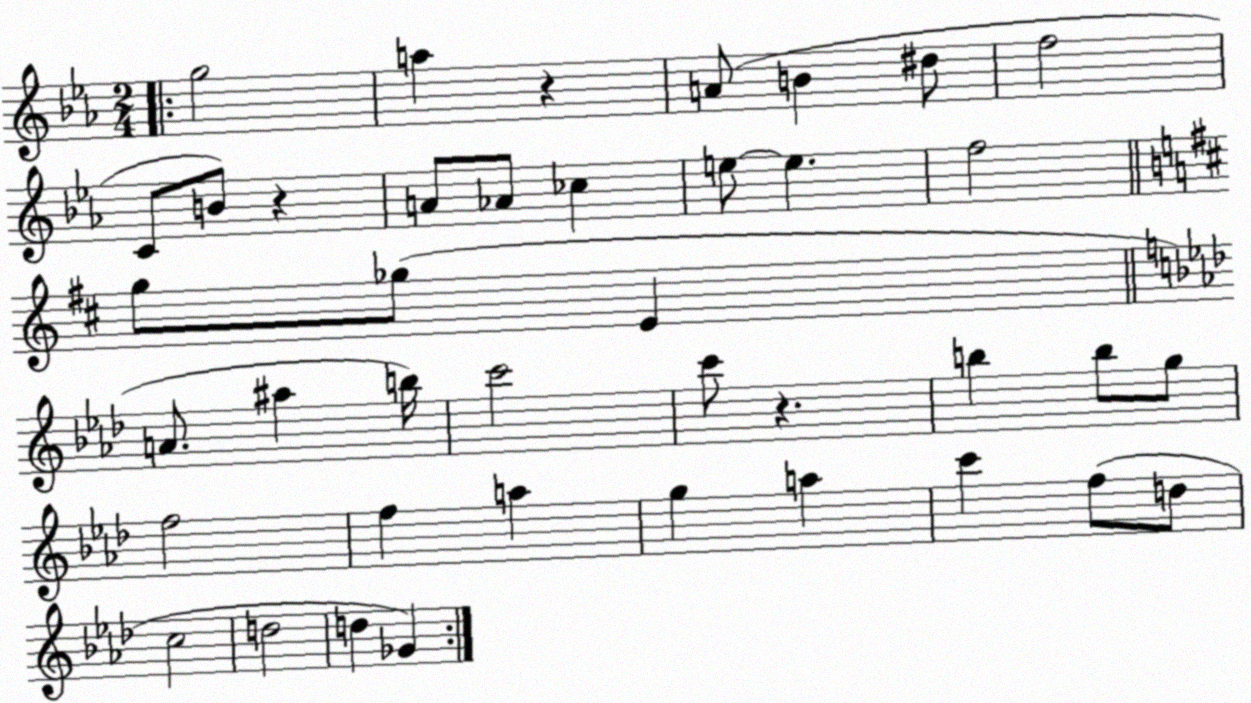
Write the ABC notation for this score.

X:1
T:
M:2/4
L:1/8
K:Eb
|: g4 | =a2 z2 | (=A =B2 ^d | f4 |
C =B) z2 | =A _A _c2 | =e- =e3 | f4 ||
K:D
g (_g E2 ||
K:Ab
=A3/2 ^a2 =b/2) | c'4 | c' z3 | =b2 =b g |
f4 | f2 =a2 | g2 =a2 | c'2 (f =d |
c4 | =d4 | =d2 _G2) :|